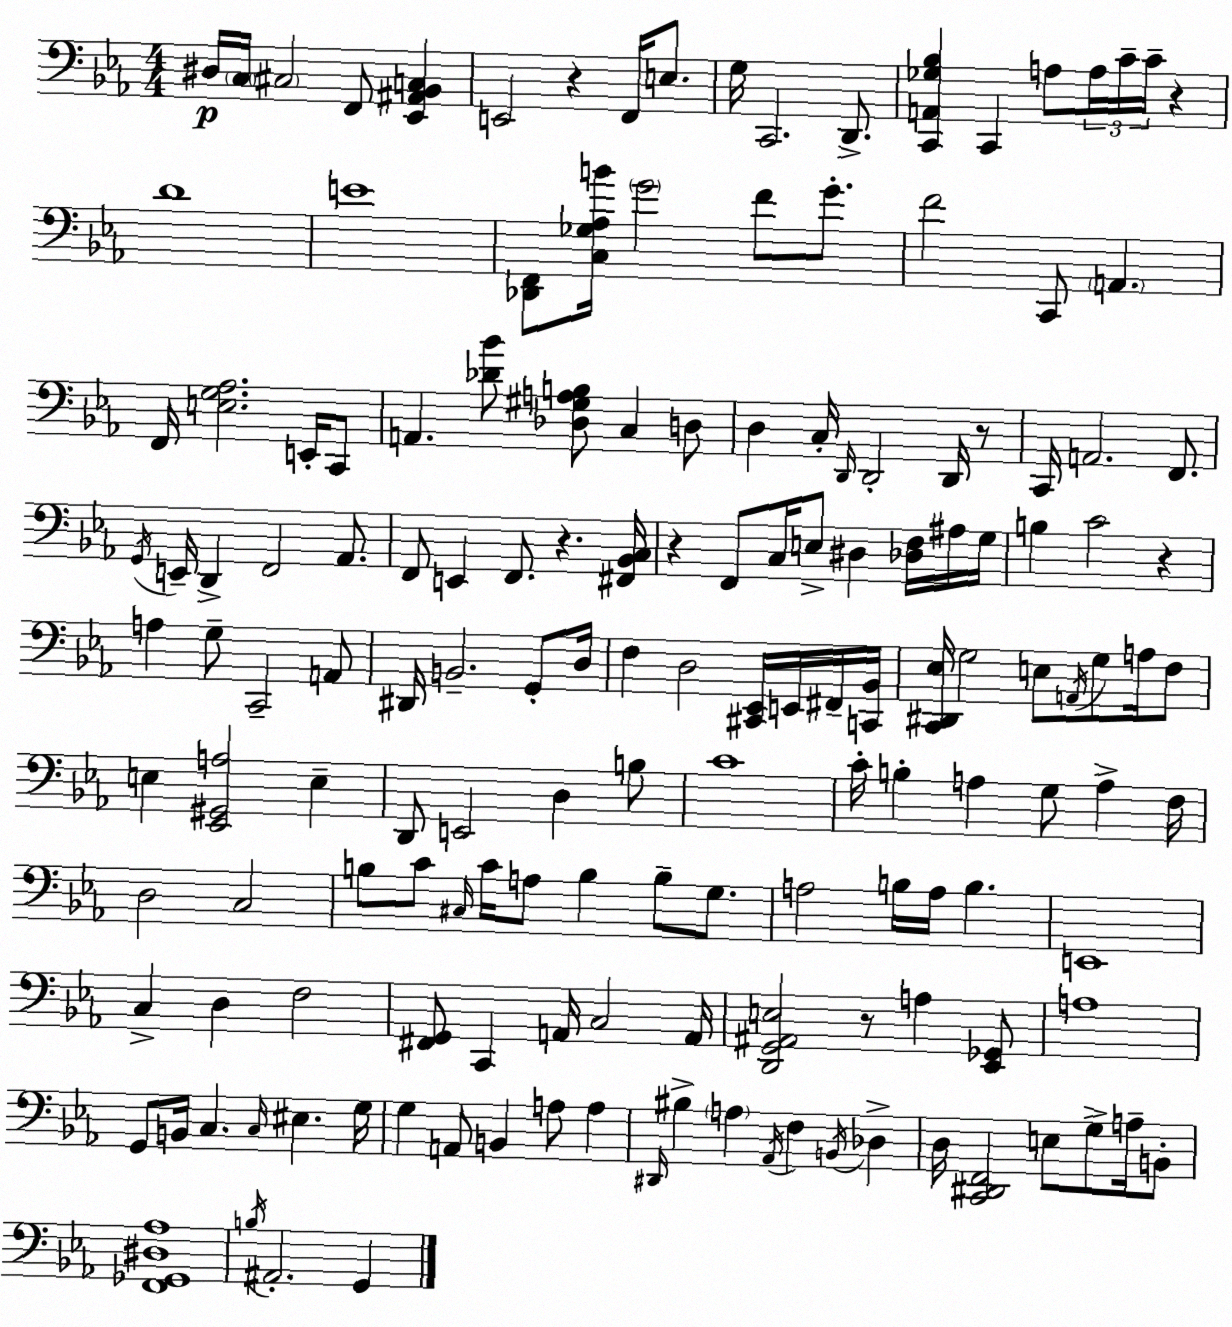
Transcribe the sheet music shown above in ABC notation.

X:1
T:
M:4/4
L:1/8
K:Eb clef=bass
!p!^D,/2 C,/2 ^C,4 F,, [E,,^A,,B,,=C,]2 | =E,,4 z2 F,,/2 =E,3/2 | G,/2 C,,6 !accent!D,,3/2 | [C,,=A,,_G,B,]2 C,,2 =A, (3=A,/2 !tenuto!C/2 !tenuto!C/2 z2 |
D8 | =E8 | [_D,,F,,] [C,_G,A,=B]/2 =G4 F .=G3/2 | F4 C,, =A,,3 |
F,,/2 [=E,G,A,]6 .=E,,/2 C,, | =A,,3 [_DB] [_D,^G,=A,=B,] C,2 =D, | D,2 .C,/2 {D,,/2} .D,,4 D,,/2 z | C,,/2 =A,,6 F,,3/2 |
{/G,,/2} !tenuto!=E,,/2 !accent!D,,2 F,,4 A,,3/2 | F,, =E,,2 F,,3/2 z3 [^F,,B,,C,]/2 | z2 F,, C,/2 !accent!=E, ^D,2 [_D,F,]/2 ^A,/2 G,/2 | =B,2 C4 z2 |
=A,2 !tenuto!G, !tenuto!C,,4 =A,, | ^D,,/2 !tenuto!=B,,6 .G,, =D,/2 | F,2 D,4 [^C,,E,,]/2 =E,,/2 !tenuto!^F,,/2 [=C,,B,,]/2 | [C,,^D,,E,]/2 G,4 =E, {/=A,,/2} G, =A,/2 F, |
=E,2 [_E,,^G,,=A,]4 !tenuto!=E,2 | D,, =E,,4 D,2 =B, | C8 | .C/2 .=B,2 =A,2 G, !accent!=A,2 F,/2 |
D,4 C,4 | =B, C {^C,/2} =C/2 =A, =B,2 !tenuto!=B, G,3/2 | =A,4 =B,/2 =A,/2 =B,3 | =E,,8 |
!accent!C,2 D,2 F,4 | [^F,,G,,] C,,2 =A,,/2 C,4 =A,,/2 | [D,,G,,^A,,=E,]4 z =A,2 [_E,,_G,,] | =A,8 |
G,, =B,,/2 C,3 {C,/2} ^E,3 G,/2 | G,2 =A,, =B,,2 =A, =A,2 | {^D,,/2} !accent!^B,2 =A,2 {/_A,,/2} F,2 {/=B,,/2} !accent!_D,2 | D,/2 [C,,^D,,F,,]4 =E, !accent!G, !tenuto!=A,/2 .=B,, |
[F,,_G,,^D,A,]8 | {/=B,/2} .^A,,6 G,,2 |]